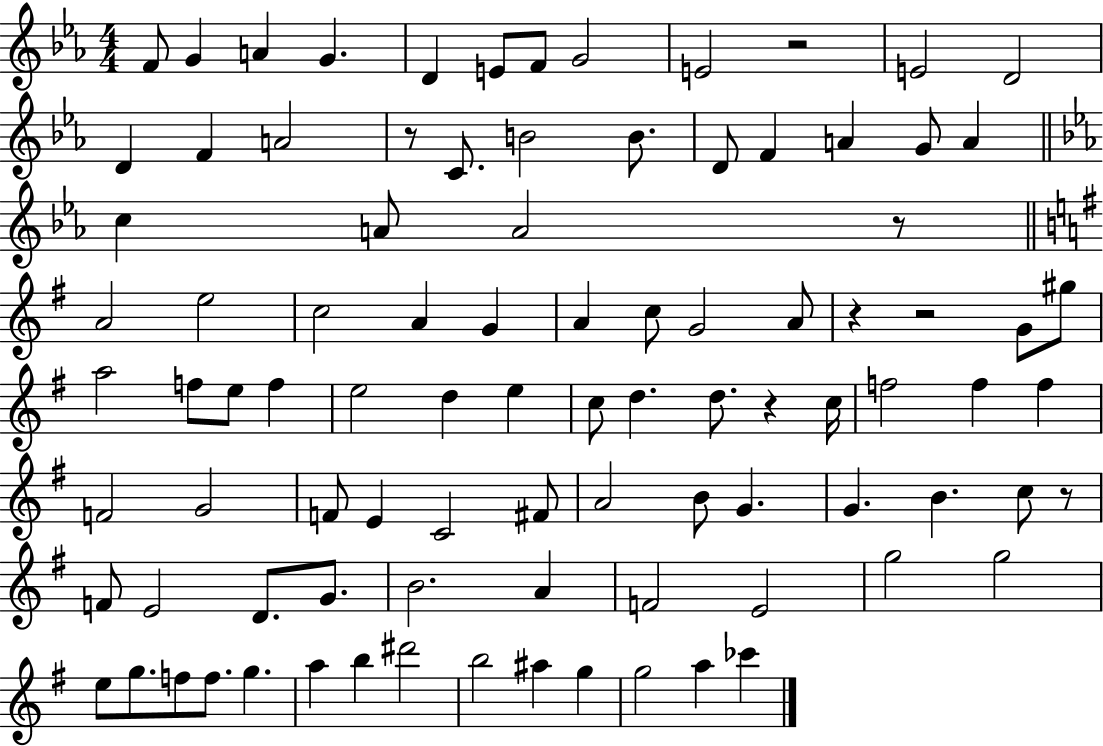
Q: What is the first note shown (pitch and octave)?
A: F4